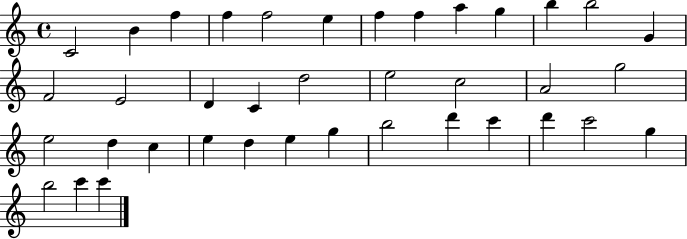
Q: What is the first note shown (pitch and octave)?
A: C4